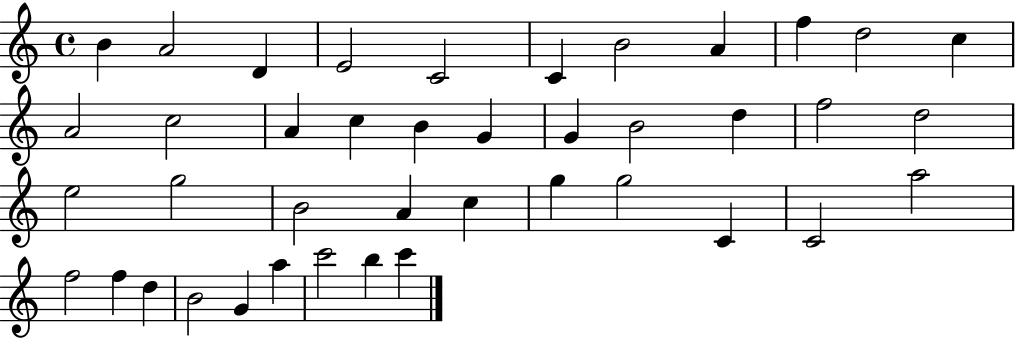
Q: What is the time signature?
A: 4/4